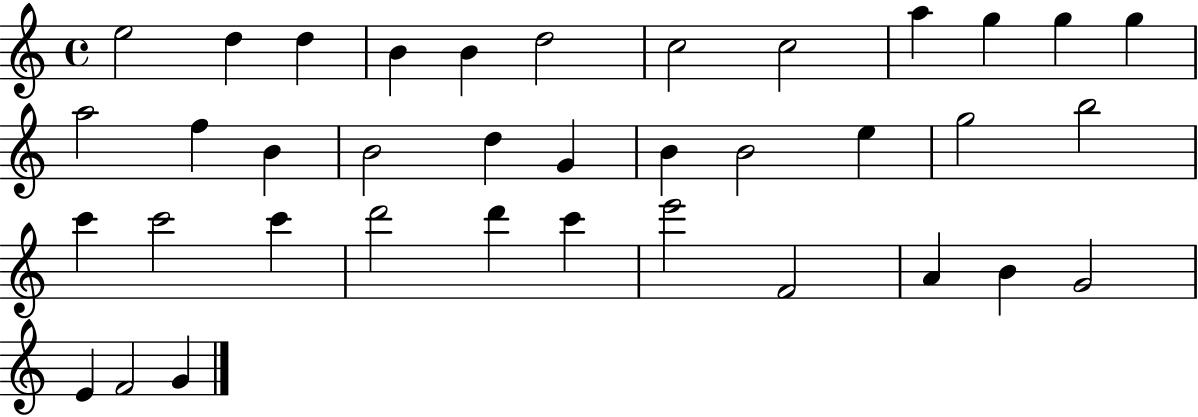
{
  \clef treble
  \time 4/4
  \defaultTimeSignature
  \key c \major
  e''2 d''4 d''4 | b'4 b'4 d''2 | c''2 c''2 | a''4 g''4 g''4 g''4 | \break a''2 f''4 b'4 | b'2 d''4 g'4 | b'4 b'2 e''4 | g''2 b''2 | \break c'''4 c'''2 c'''4 | d'''2 d'''4 c'''4 | e'''2 f'2 | a'4 b'4 g'2 | \break e'4 f'2 g'4 | \bar "|."
}